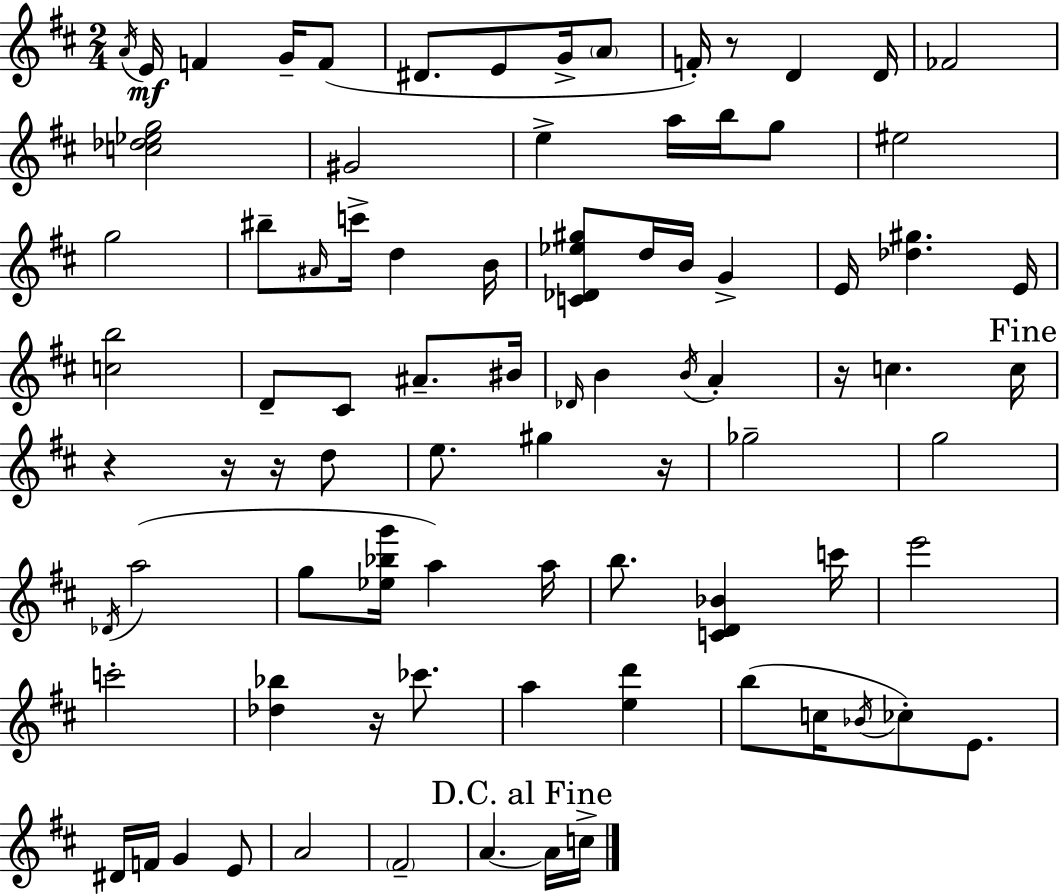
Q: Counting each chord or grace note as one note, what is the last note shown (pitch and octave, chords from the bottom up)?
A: C5